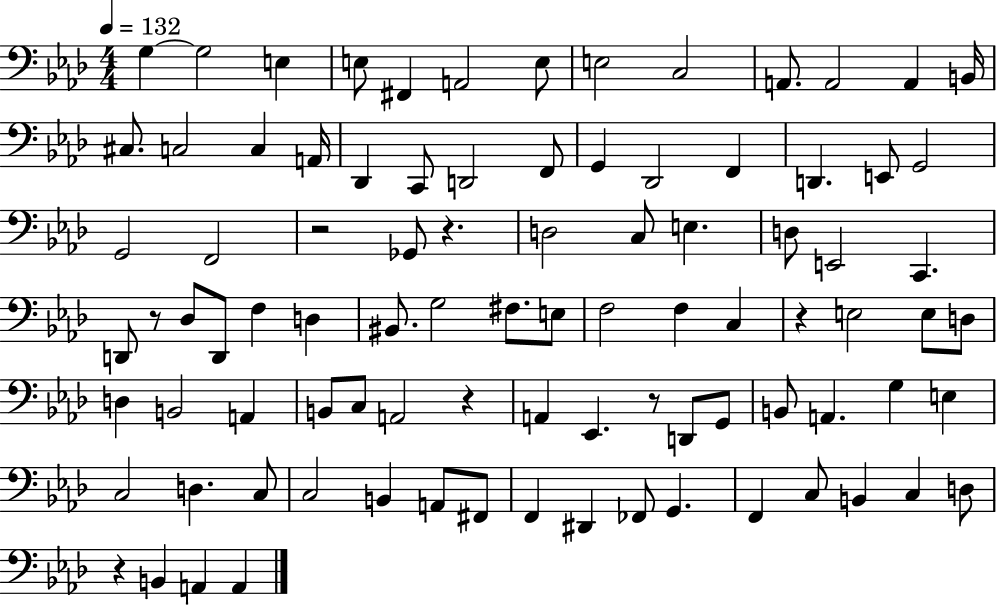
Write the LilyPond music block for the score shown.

{
  \clef bass
  \numericTimeSignature
  \time 4/4
  \key aes \major
  \tempo 4 = 132
  g4~ g2 e4 | e8 fis,4 a,2 e8 | e2 c2 | a,8. a,2 a,4 b,16 | \break cis8. c2 c4 a,16 | des,4 c,8 d,2 f,8 | g,4 des,2 f,4 | d,4. e,8 g,2 | \break g,2 f,2 | r2 ges,8 r4. | d2 c8 e4. | d8 e,2 c,4. | \break d,8 r8 des8 d,8 f4 d4 | bis,8. g2 fis8. e8 | f2 f4 c4 | r4 e2 e8 d8 | \break d4 b,2 a,4 | b,8 c8 a,2 r4 | a,4 ees,4. r8 d,8 g,8 | b,8 a,4. g4 e4 | \break c2 d4. c8 | c2 b,4 a,8 fis,8 | f,4 dis,4 fes,8 g,4. | f,4 c8 b,4 c4 d8 | \break r4 b,4 a,4 a,4 | \bar "|."
}